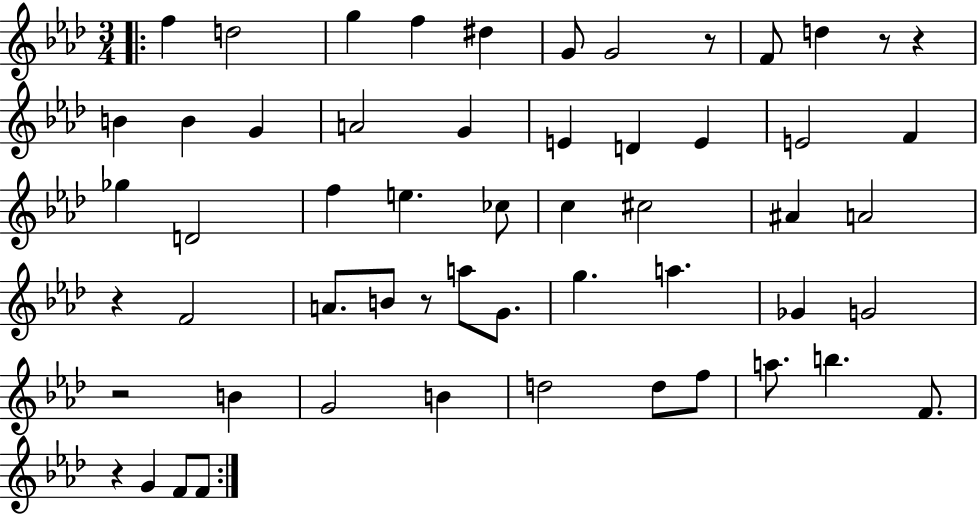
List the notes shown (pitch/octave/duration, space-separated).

F5/q D5/h G5/q F5/q D#5/q G4/e G4/h R/e F4/e D5/q R/e R/q B4/q B4/q G4/q A4/h G4/q E4/q D4/q E4/q E4/h F4/q Gb5/q D4/h F5/q E5/q. Cb5/e C5/q C#5/h A#4/q A4/h R/q F4/h A4/e. B4/e R/e A5/e G4/e. G5/q. A5/q. Gb4/q G4/h R/h B4/q G4/h B4/q D5/h D5/e F5/e A5/e. B5/q. F4/e. R/q G4/q F4/e F4/e